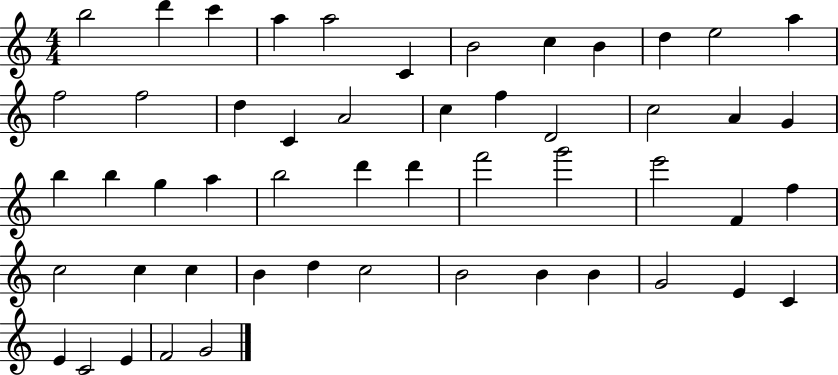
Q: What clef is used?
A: treble